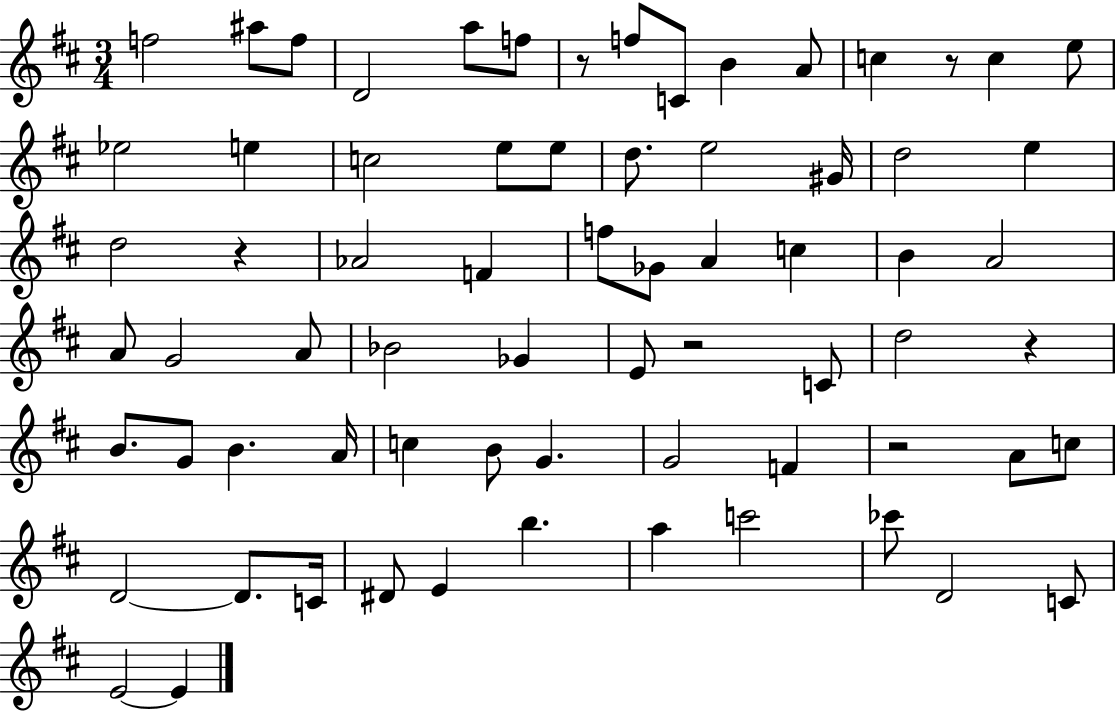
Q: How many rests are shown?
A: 6